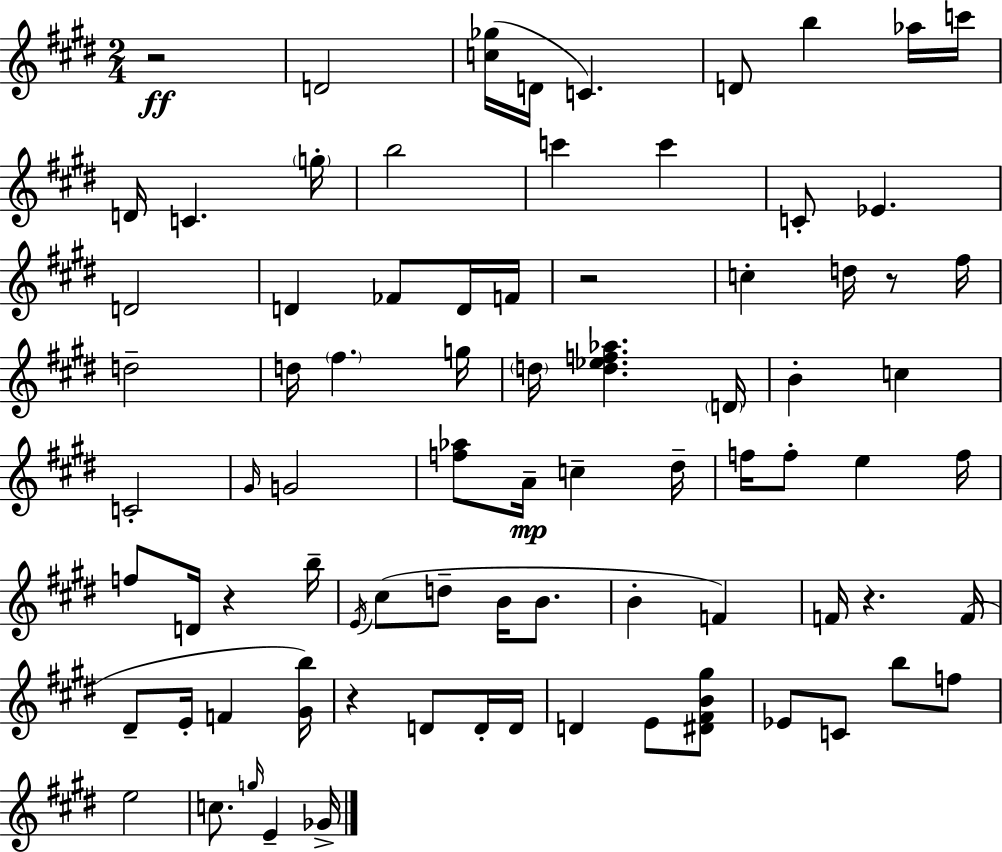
{
  \clef treble
  \numericTimeSignature
  \time 2/4
  \key e \major
  r2\ff | d'2 | <c'' ges''>16( d'16 c'4.) | d'8 b''4 aes''16 c'''16 | \break d'16 c'4. \parenthesize g''16-. | b''2 | c'''4 c'''4 | c'8-. ees'4. | \break d'2 | d'4 fes'8 d'16 f'16 | r2 | c''4-. d''16 r8 fis''16 | \break d''2-- | d''16 \parenthesize fis''4. g''16 | \parenthesize d''16 <d'' ees'' f'' aes''>4. \parenthesize d'16 | b'4-. c''4 | \break c'2-. | \grace { gis'16 } g'2 | <f'' aes''>8 a'16--\mp c''4-- dis''16-- | f''16 f''8-. e''4 f''16 | \break f''8 d'16 r4 b''16-- | \acciaccatura { e'16 } cis''8( d''8-- b'16 b'8. | b'4-. f'4) | f'16 r4. f'16( | \break dis'8-- e'16-. f'4 <gis' b''>16) | r4 d'8 d'16-. d'16 | d'4 e'8 <dis' fis' b' gis''>8 | ees'8 c'8 b''8 f''8 | \break e''2 | c''8. \grace { g''16 } e'4-- ges'16-> | \bar "|."
}